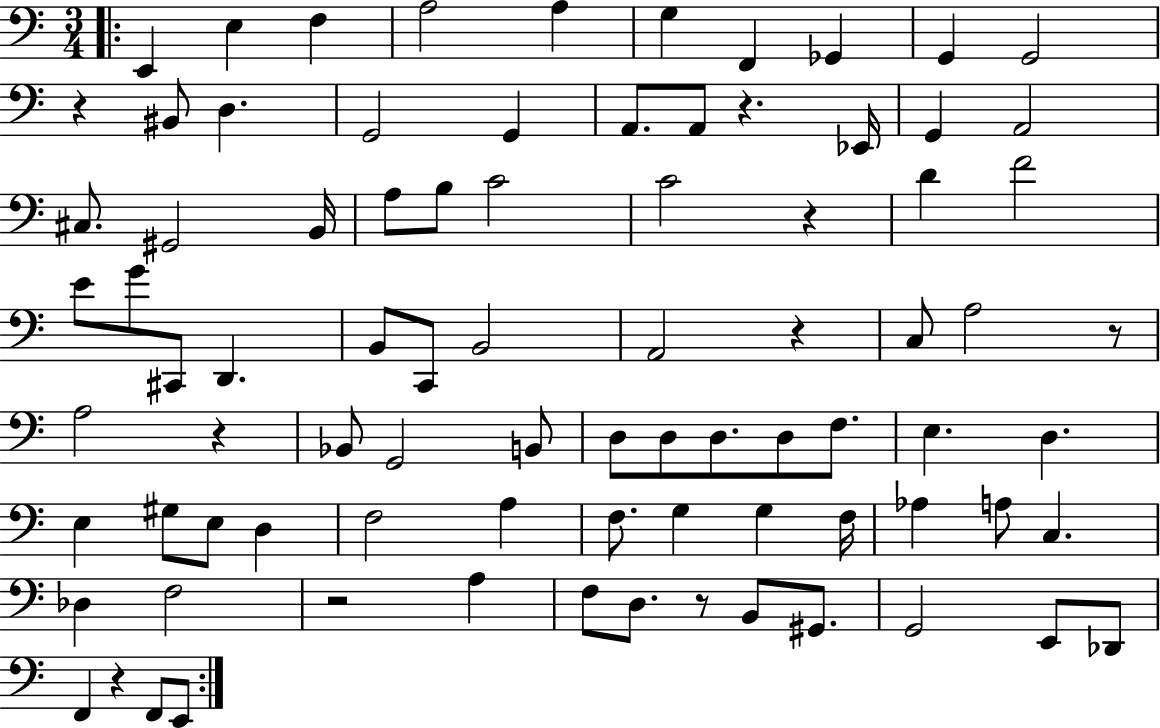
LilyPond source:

{
  \clef bass
  \numericTimeSignature
  \time 3/4
  \key c \major
  \repeat volta 2 { \bar ".|:" e,4 e4 f4 | a2 a4 | g4 f,4 ges,4 | g,4 g,2 | \break r4 bis,8 d4. | g,2 g,4 | a,8. a,8 r4. ees,16 | g,4 a,2 | \break cis8. gis,2 b,16 | a8 b8 c'2 | c'2 r4 | d'4 f'2 | \break e'8 g'8 cis,8 d,4. | b,8 c,8 b,2 | a,2 r4 | c8 a2 r8 | \break a2 r4 | bes,8 g,2 b,8 | d8 d8 d8. d8 f8. | e4. d4. | \break e4 gis8 e8 d4 | f2 a4 | f8. g4 g4 f16 | aes4 a8 c4. | \break des4 f2 | r2 a4 | f8 d8. r8 b,8 gis,8. | g,2 e,8 des,8 | \break f,4 r4 f,8 e,8 | }
}